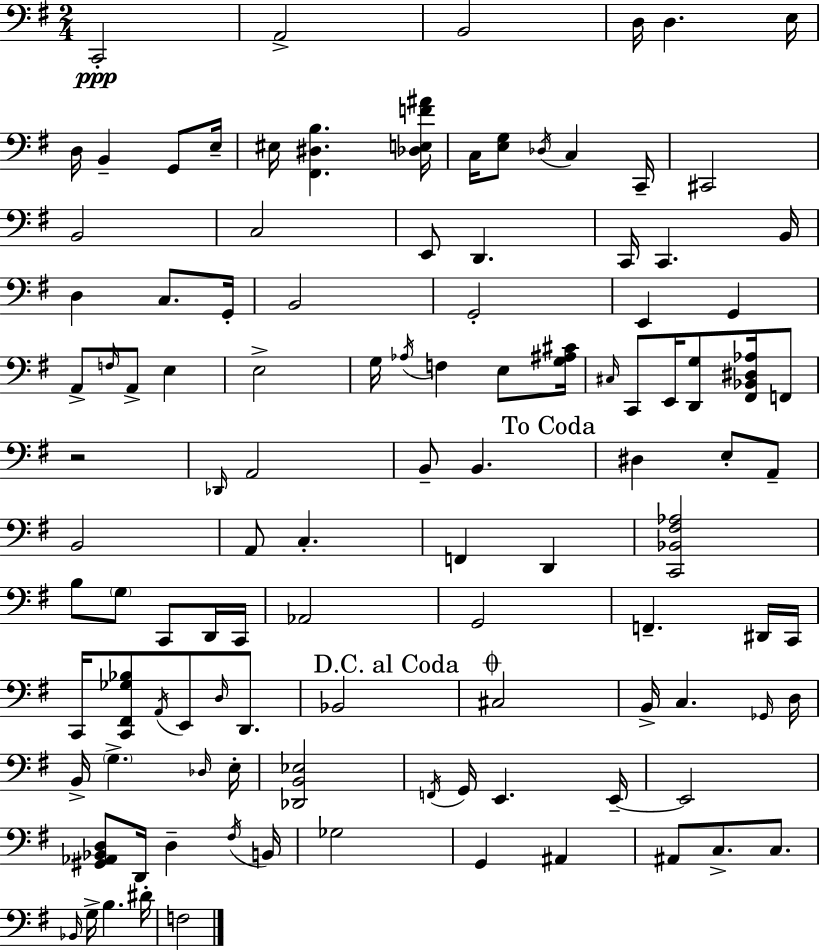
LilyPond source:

{
  \clef bass
  \numericTimeSignature
  \time 2/4
  \key e \minor
  c,2-.\ppp | a,2-> | b,2 | d16 d4. e16 | \break d16 b,4-- g,8 e16-- | eis16 <fis, dis b>4. <des e f' ais'>16 | c16 <e g>8 \acciaccatura { des16 } c4 c,16-- | cis,2 | \break b,2 | c2 | e,8 d,4. | c,16 c,4. b,16 | \break d4 c8. g,16-. | b,2 | g,2-. | e,4 g,4 | \break a,8-> \grace { f16 } a,8-> e4 | e2-> | g16 \acciaccatura { aes16 } f4 e8 <g ais cis'>16 | \grace { cis16 } c,8 e,16 <d, g>8 <fis, bes, dis aes>16 f,8 | \break r2 | \grace { des,16 } a,2 | b,8-- b,4. | \once \override Score.RehearsalMark.break-visibility = #begin-of-line-invisible \once \override Score.RehearsalMark.self-alignment-X = #RIGHT \mark "To Coda" dis4 e8-. a,8-- | \break b,2 | a,8 c4.-. | f,4 d,4 | <c, bes, fis aes>2 | \break b8 \parenthesize g8 c,8 d,16 c,16 | aes,2 | g,2 | f,4.-- dis,16 c,16 | \break c,16 <c, fis, ges bes>8 \acciaccatura { a,16 } e,8 \grace { d16 } d,8. | bes,2 | \once \override Score.RehearsalMark.break-visibility = #begin-of-line-invisible \once \override Score.RehearsalMark.self-alignment-X = #RIGHT \mark "D.C. al Coda" <>^\markup { \musicglyph "scripts.coda" } cis2 | b,16-> c4. \grace { ges,16 } d16 | \break b,16-> \parenthesize g4.-> \grace { des16 } e16-. | <des, b, ees>2 | \acciaccatura { f,16 } g,16 e,4. e,16--~ | e,2 | \break <gis, aes, bes, d>8 d,16 d4-- \acciaccatura { fis16 } b,16 | ges2 | g,4 ais,4 | ais,8 c8.-> c8. | \break \grace { bes,16 } g16-> b4. dis'16-. | f2 | \bar "|."
}